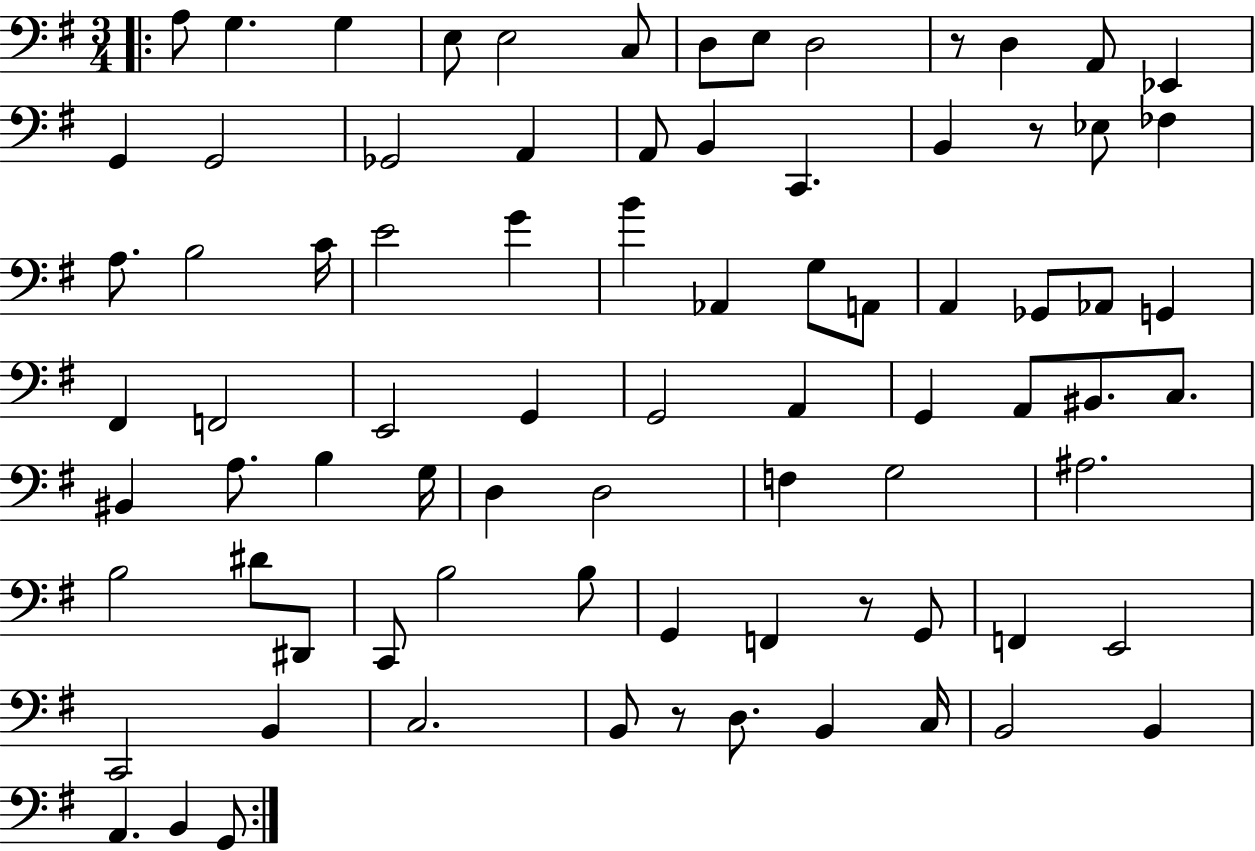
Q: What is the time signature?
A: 3/4